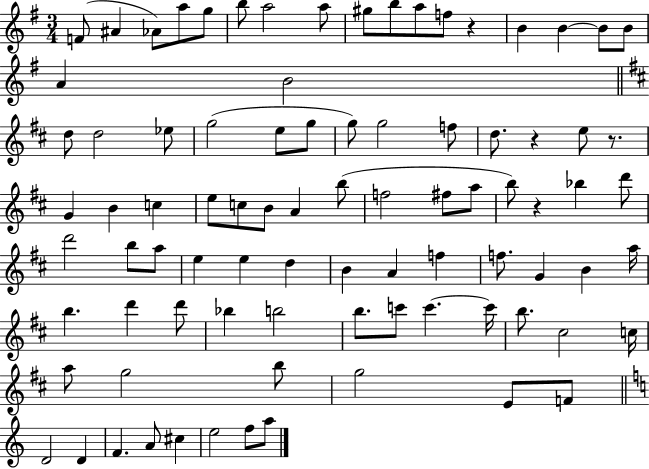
{
  \clef treble
  \numericTimeSignature
  \time 3/4
  \key g \major
  f'8( ais'4 aes'8) a''8 g''8 | b''8 a''2 a''8 | gis''8 b''8 a''8 f''8 r4 | b'4 b'4~ b'8 b'8 | \break a'4 b'2 | \bar "||" \break \key b \minor d''8 d''2 ees''8 | g''2( e''8 g''8 | g''8) g''2 f''8 | d''8. r4 e''8 r8. | \break g'4 b'4 c''4 | e''8 c''8 b'8 a'4 b''8( | f''2 fis''8 a''8 | b''8) r4 bes''4 d'''8 | \break d'''2 b''8 a''8 | e''4 e''4 d''4 | b'4 a'4 f''4 | f''8. g'4 b'4 a''16 | \break b''4. d'''4 d'''8 | bes''4 b''2 | b''8. c'''8 c'''4.~ c'''16 | b''8. cis''2 c''16 | \break a''8 g''2 b''8 | g''2 e'8 f'8 | \bar "||" \break \key c \major d'2 d'4 | f'4. a'8 cis''4 | e''2 f''8 a''8 | \bar "|."
}